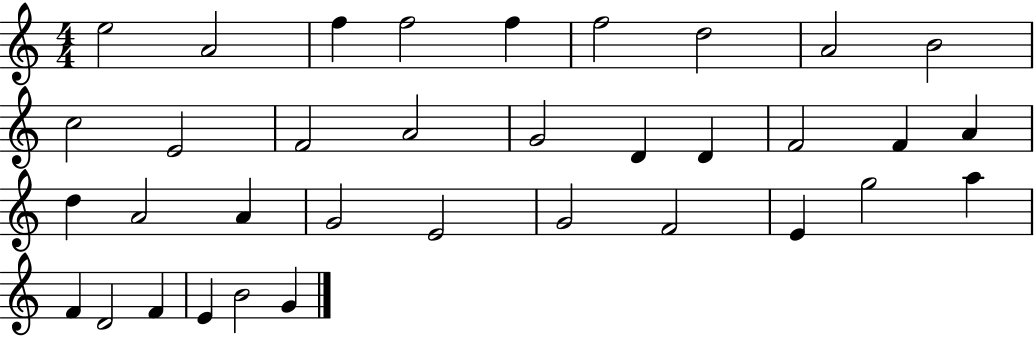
X:1
T:
M:4/4
L:1/8
K:C
e4 A4 | f2 f4 f2 | f4 d4 | A4 B4 |
c4 E4 | F4 A4 | G4 D2 D2 | F4 F2 A2 |
d2 A4 A2 | G4 E4 | G4 F4 | E2 g4 a2 |
F2 D4 F2 | E2 B4 G2 |]